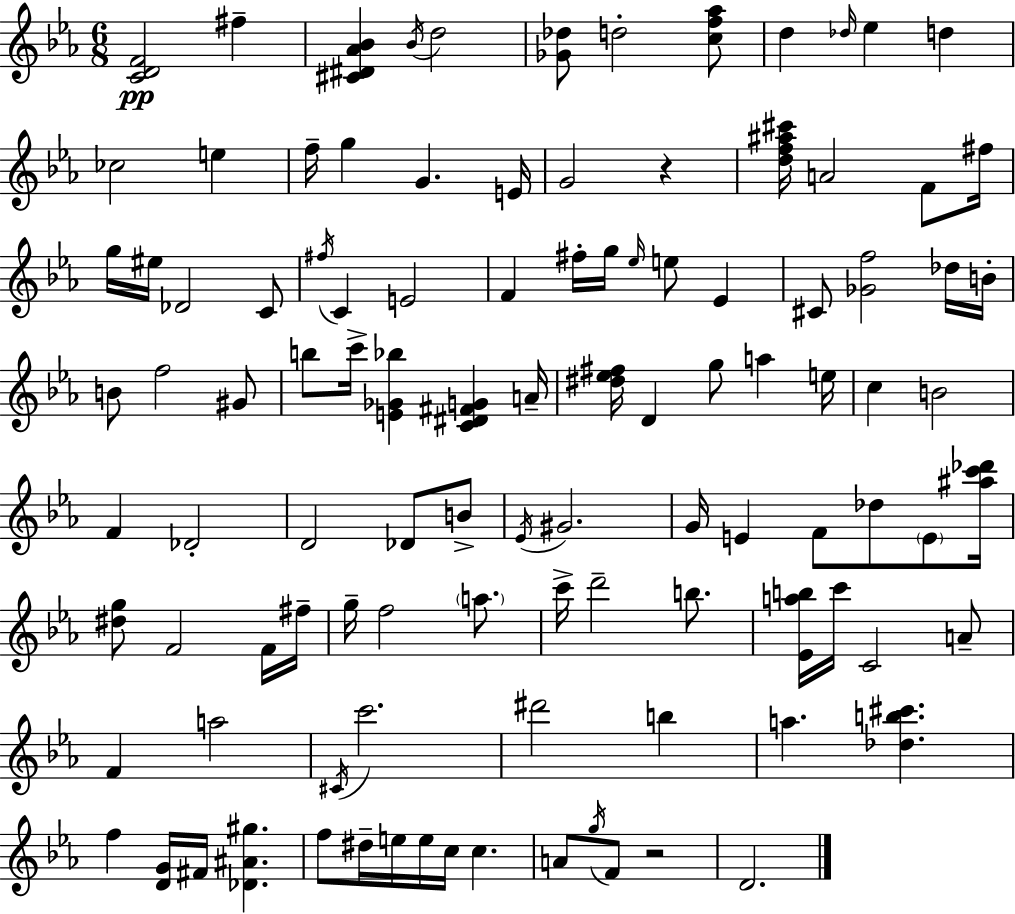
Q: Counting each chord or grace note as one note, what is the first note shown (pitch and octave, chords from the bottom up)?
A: [C4,D4,F4]